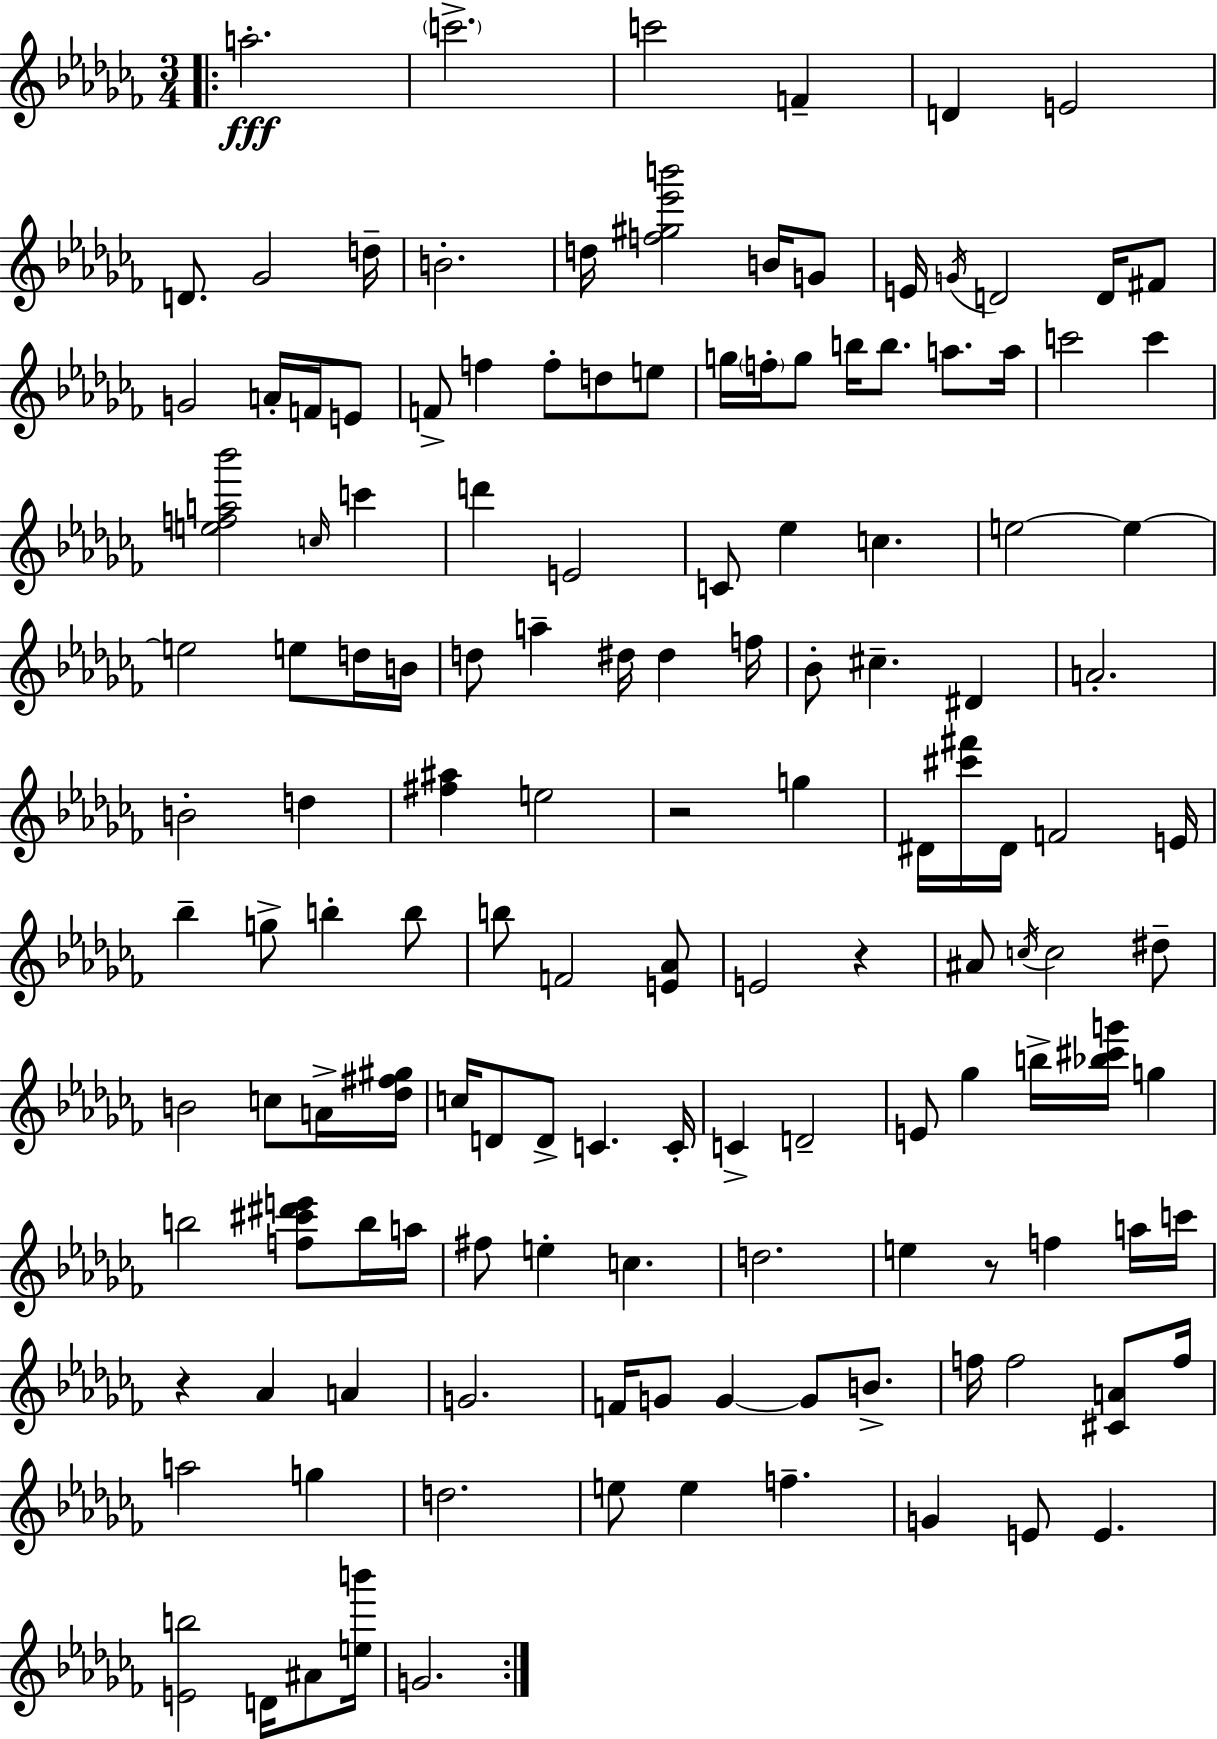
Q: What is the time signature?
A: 3/4